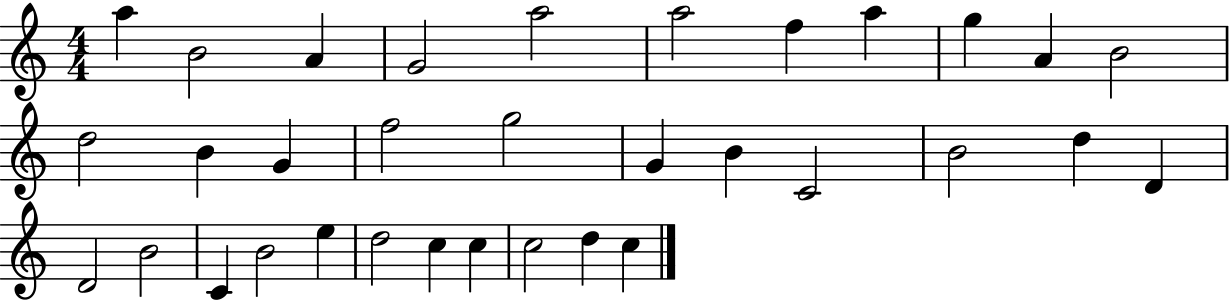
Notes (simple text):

A5/q B4/h A4/q G4/h A5/h A5/h F5/q A5/q G5/q A4/q B4/h D5/h B4/q G4/q F5/h G5/h G4/q B4/q C4/h B4/h D5/q D4/q D4/h B4/h C4/q B4/h E5/q D5/h C5/q C5/q C5/h D5/q C5/q